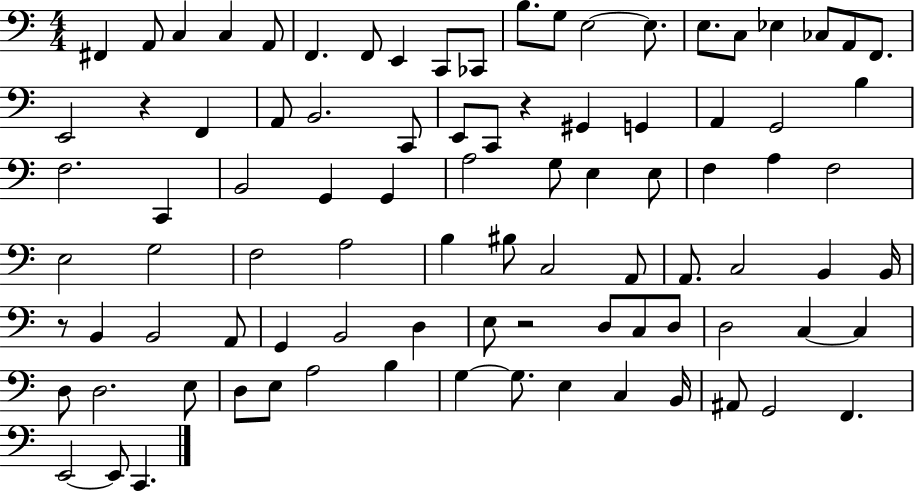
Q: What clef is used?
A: bass